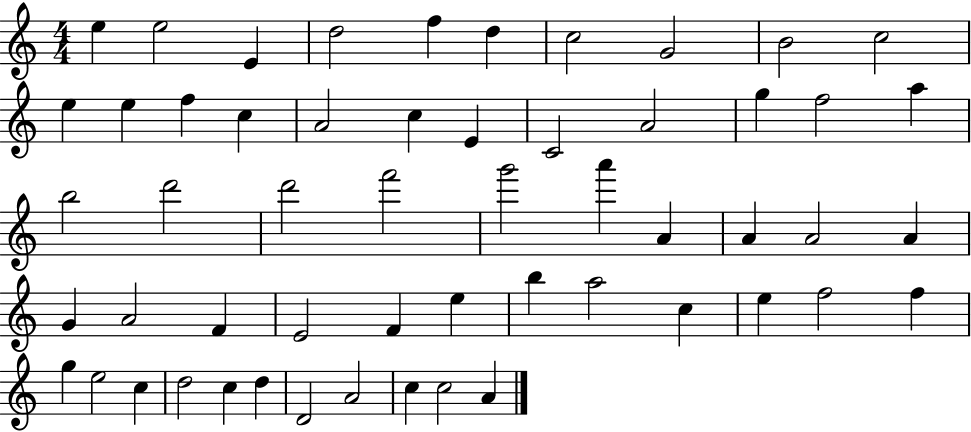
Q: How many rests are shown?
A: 0